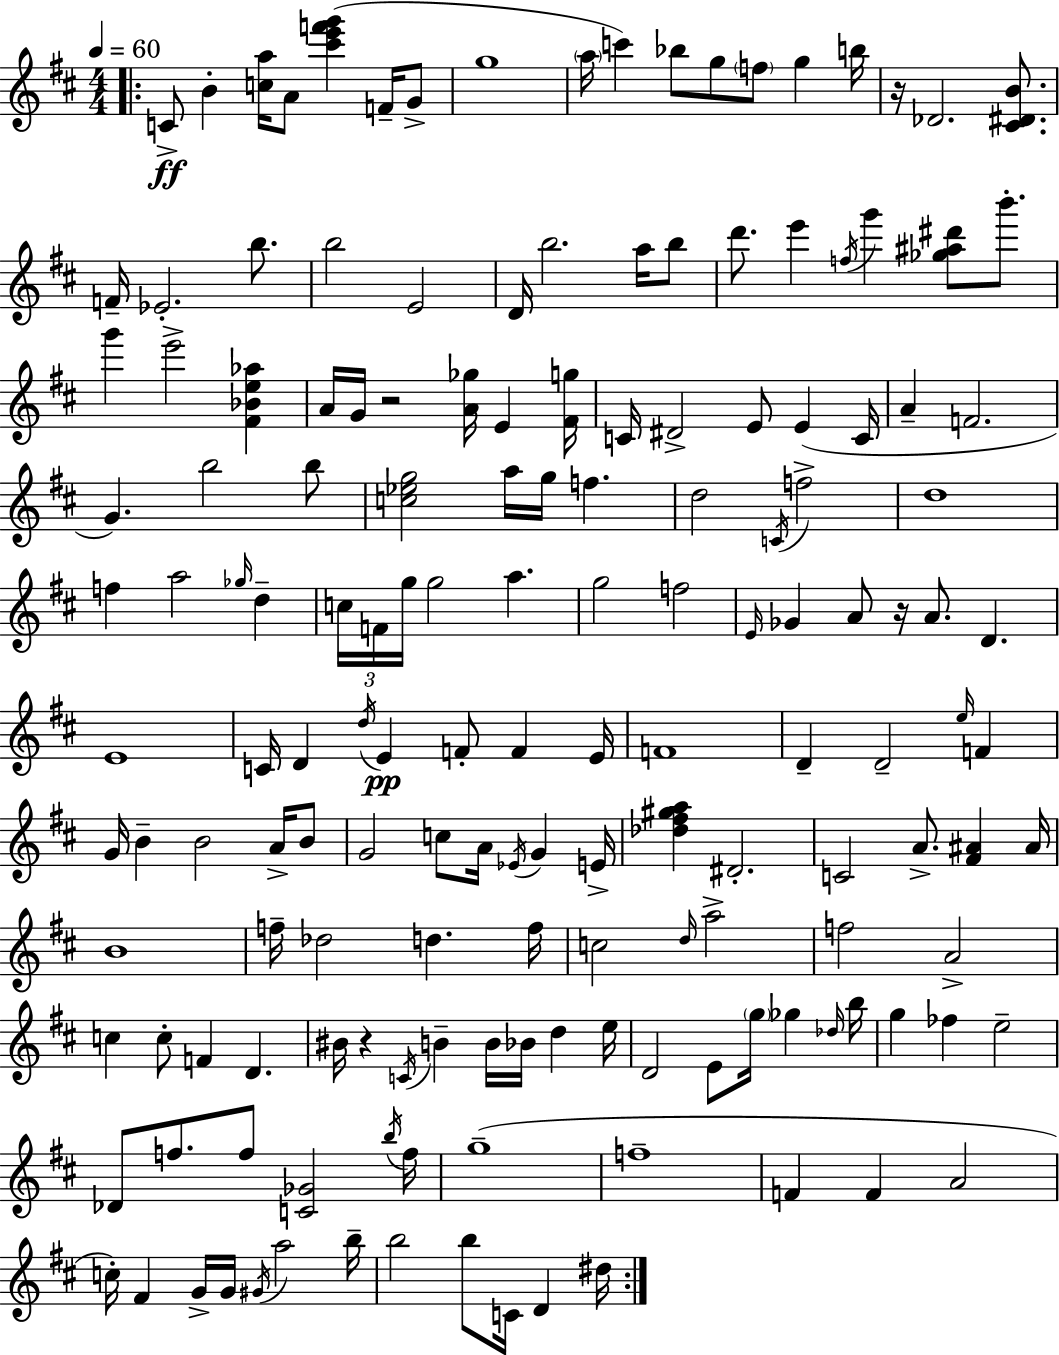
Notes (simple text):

C4/e B4/q [C5,A5]/s A4/e [C#6,E6,F6,G6]/q F4/s G4/e G5/w A5/s C6/q Bb5/e G5/e F5/e G5/q B5/s R/s Db4/h. [C#4,D#4,B4]/e. F4/s Eb4/h. B5/e. B5/h E4/h D4/s B5/h. A5/s B5/e D6/e. E6/q {F5/s} G6/q [Gb5,A#5,D#6]/e B6/e. G6/q E6/h [F#4,Bb4,E5,Ab5]/q A4/s G4/s R/h [A4,Gb5]/s E4/q [F#4,G5]/s C4/s D#4/h E4/e E4/q C4/s A4/q F4/h. G4/q. B5/h B5/e [C5,Eb5,G5]/h A5/s G5/s F5/q. D5/h {C4/s} F5/h D5/w F5/q A5/h {Gb5/s} D5/q 3(C5/s F4/s G5/s) G5/h A5/q. G5/h F5/h {E4/s} Gb4/q A4/e R/s A4/e. D4/q. E4/w C4/s D4/q {D5/s} E4/q F4/e F4/q E4/s F4/w D4/q D4/h {E5/s} F4/q G4/s B4/q B4/h A4/s B4/e G4/h C5/e A4/s {Eb4/s} G4/q E4/s [Db5,F#5,G#5,A5]/q D#4/h. C4/h A4/e. [F#4,A#4]/q A#4/s B4/w F5/s Db5/h D5/q. F5/s C5/h {D5/s} A5/h F5/h A4/h C5/q C5/e F4/q D4/q. B#4/s R/q {C4/s} B4/q B4/s Bb4/s D5/q E5/s D4/h E4/e G5/s Gb5/q {Db5/s} B5/s G5/q Fb5/q E5/h Db4/e F5/e. F5/e [C4,Gb4]/h {B5/s} F5/s G5/w F5/w F4/q F4/q A4/h C5/s F#4/q G4/s G4/s {G#4/s} A5/h B5/s B5/h B5/e C4/s D4/q D#5/s